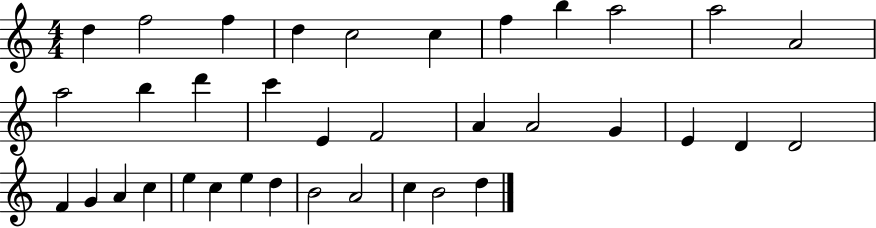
D5/q F5/h F5/q D5/q C5/h C5/q F5/q B5/q A5/h A5/h A4/h A5/h B5/q D6/q C6/q E4/q F4/h A4/q A4/h G4/q E4/q D4/q D4/h F4/q G4/q A4/q C5/q E5/q C5/q E5/q D5/q B4/h A4/h C5/q B4/h D5/q